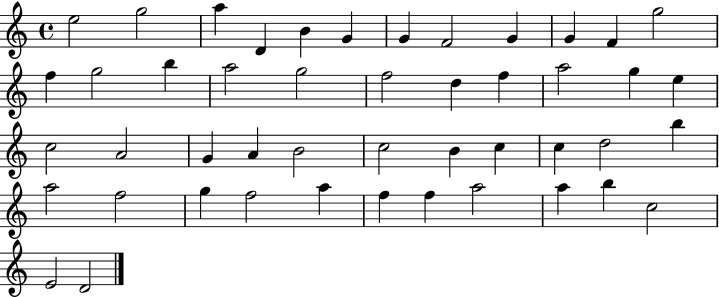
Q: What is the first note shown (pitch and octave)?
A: E5